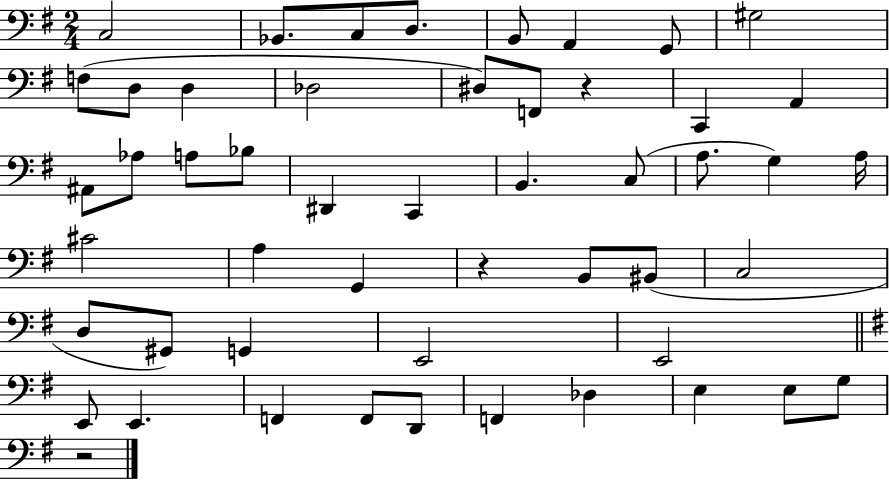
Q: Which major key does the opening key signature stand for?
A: G major